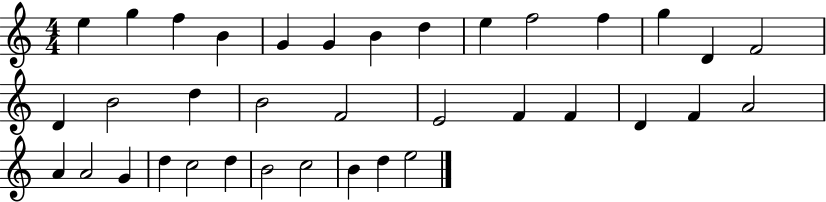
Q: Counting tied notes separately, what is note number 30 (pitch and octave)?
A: C5